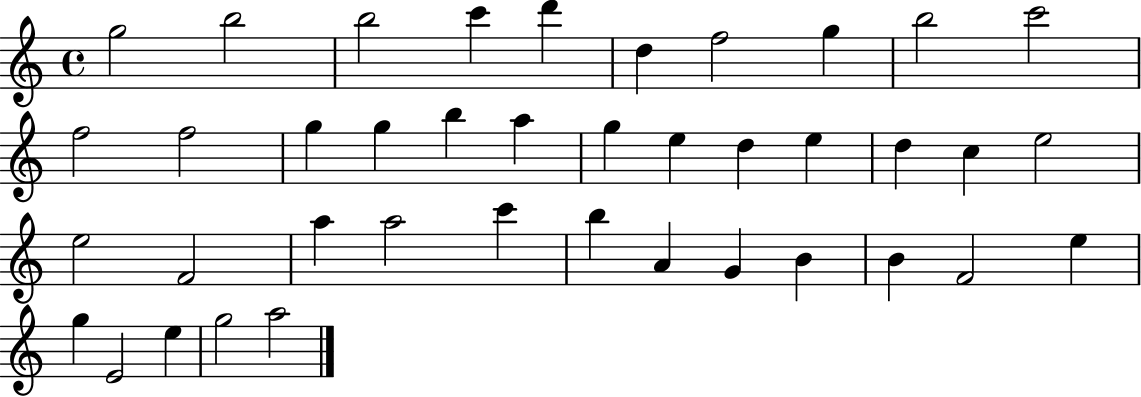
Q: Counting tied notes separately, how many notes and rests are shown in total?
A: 40